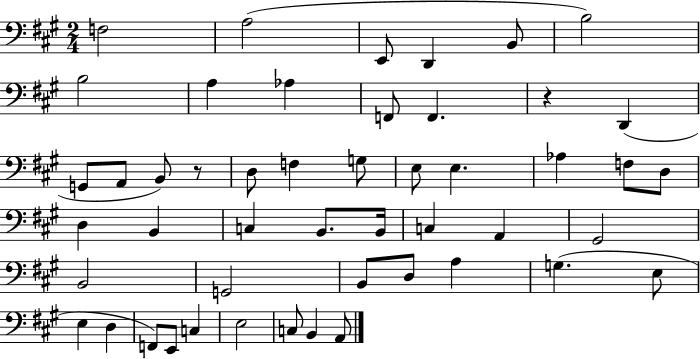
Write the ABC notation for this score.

X:1
T:
M:2/4
L:1/8
K:A clef=bass
=F,4 | (A,4 | E,, D,,2 B,, | B,4) |
B,4 | A,2 _A,2 | =F,, =F,,3 | z2 (D,,2 |
=G,, A,, B,,) z | D, =F,2 =G, | E, E,3 | _A,2 =F, D, |
D,2 B,,2 | =C,2 B,,3/2 B,,/2 | =C,2 A,,2 | G,,4 |
B,,4 | =G,,4 | B,, D, A,2 | (=G,3 E, |
E,2 D,2 | =F,,) E,, =C,2 | E,4 | =C, B,,2 A,, |]